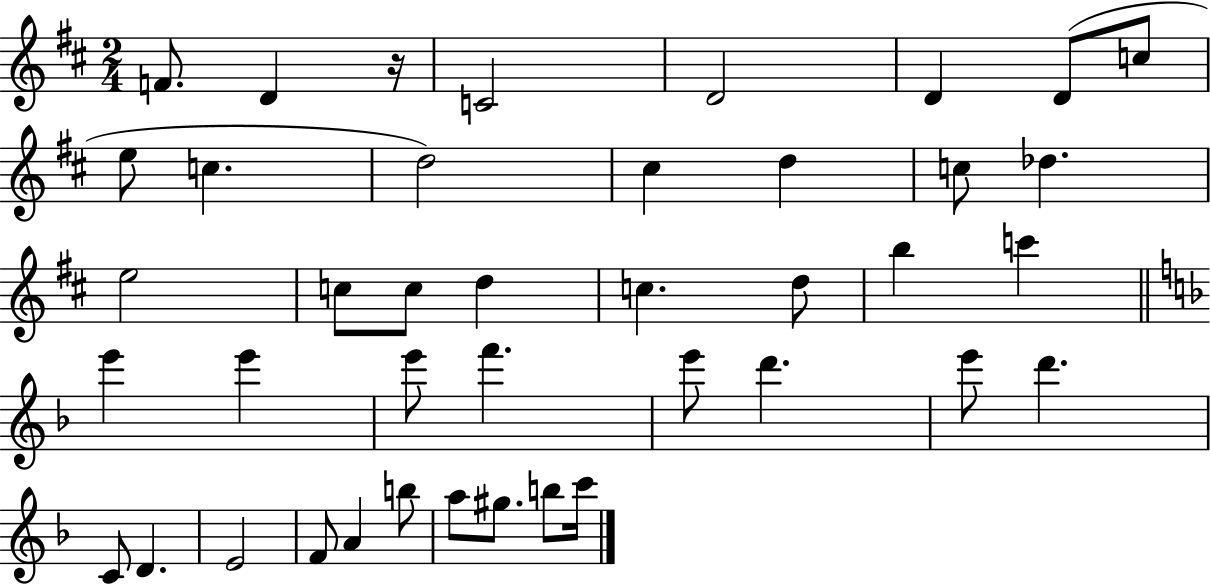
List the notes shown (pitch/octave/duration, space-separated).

F4/e. D4/q R/s C4/h D4/h D4/q D4/e C5/e E5/e C5/q. D5/h C#5/q D5/q C5/e Db5/q. E5/h C5/e C5/e D5/q C5/q. D5/e B5/q C6/q E6/q E6/q E6/e F6/q. E6/e D6/q. E6/e D6/q. C4/e D4/q. E4/h F4/e A4/q B5/e A5/e G#5/e. B5/e C6/s